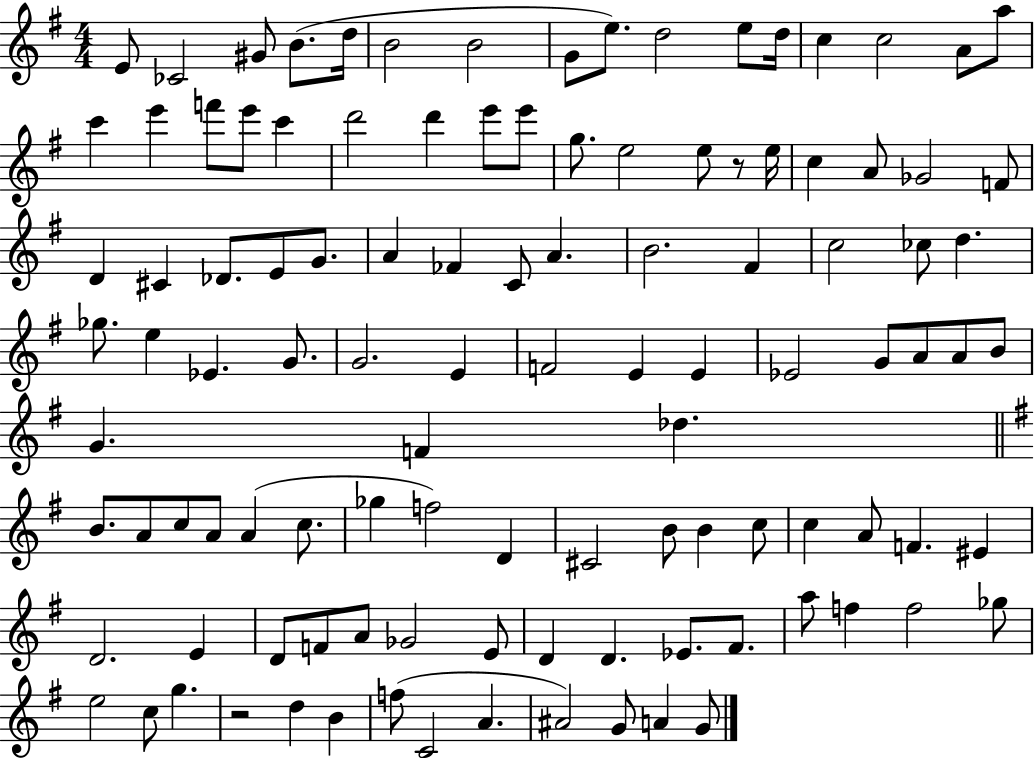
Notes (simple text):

E4/e Cb4/h G#4/e B4/e. D5/s B4/h B4/h G4/e E5/e. D5/h E5/e D5/s C5/q C5/h A4/e A5/e C6/q E6/q F6/e E6/e C6/q D6/h D6/q E6/e E6/e G5/e. E5/h E5/e R/e E5/s C5/q A4/e Gb4/h F4/e D4/q C#4/q Db4/e. E4/e G4/e. A4/q Fb4/q C4/e A4/q. B4/h. F#4/q C5/h Cb5/e D5/q. Gb5/e. E5/q Eb4/q. G4/e. G4/h. E4/q F4/h E4/q E4/q Eb4/h G4/e A4/e A4/e B4/e G4/q. F4/q Db5/q. B4/e. A4/e C5/e A4/e A4/q C5/e. Gb5/q F5/h D4/q C#4/h B4/e B4/q C5/e C5/q A4/e F4/q. E#4/q D4/h. E4/q D4/e F4/e A4/e Gb4/h E4/e D4/q D4/q. Eb4/e. F#4/e. A5/e F5/q F5/h Gb5/e E5/h C5/e G5/q. R/h D5/q B4/q F5/e C4/h A4/q. A#4/h G4/e A4/q G4/e